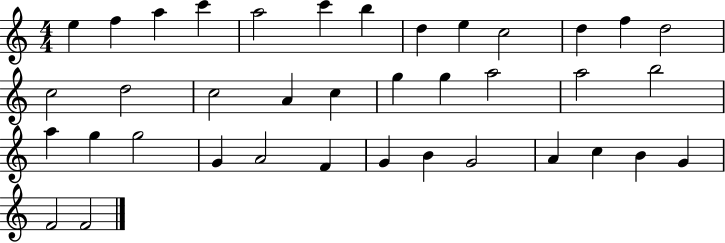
E5/q F5/q A5/q C6/q A5/h C6/q B5/q D5/q E5/q C5/h D5/q F5/q D5/h C5/h D5/h C5/h A4/q C5/q G5/q G5/q A5/h A5/h B5/h A5/q G5/q G5/h G4/q A4/h F4/q G4/q B4/q G4/h A4/q C5/q B4/q G4/q F4/h F4/h